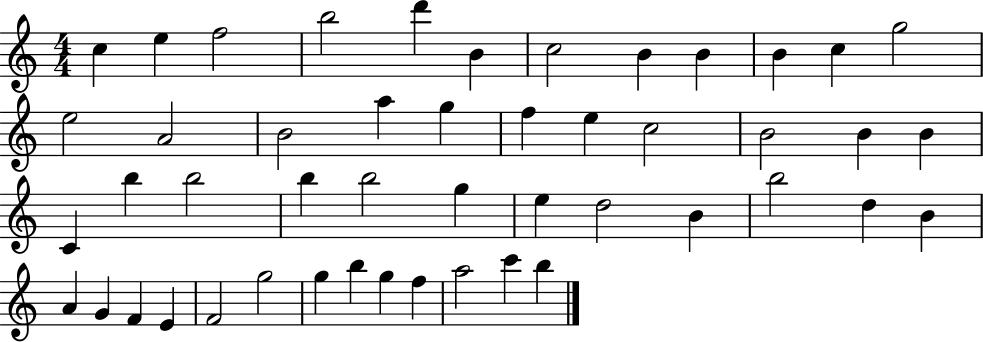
X:1
T:
M:4/4
L:1/8
K:C
c2 e2 f4 | b4 d'2 B2 | c4 B2 B2 | B2 c2 g4 |
e4 A4 | B4 a2 g2 | f2 e2 c4 | B4 B2 B2 |
C2 b2 b4 | b2 b4 g2 | e2 d4 B2 | b4 d2 B2 |
A2 G2 F2 E2 | F4 g4 | g2 b2 g2 f2 | a4 c'2 b2 |]